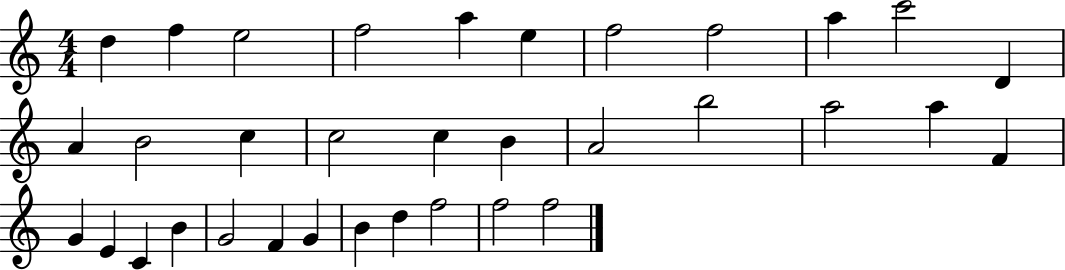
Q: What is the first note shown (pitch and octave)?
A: D5